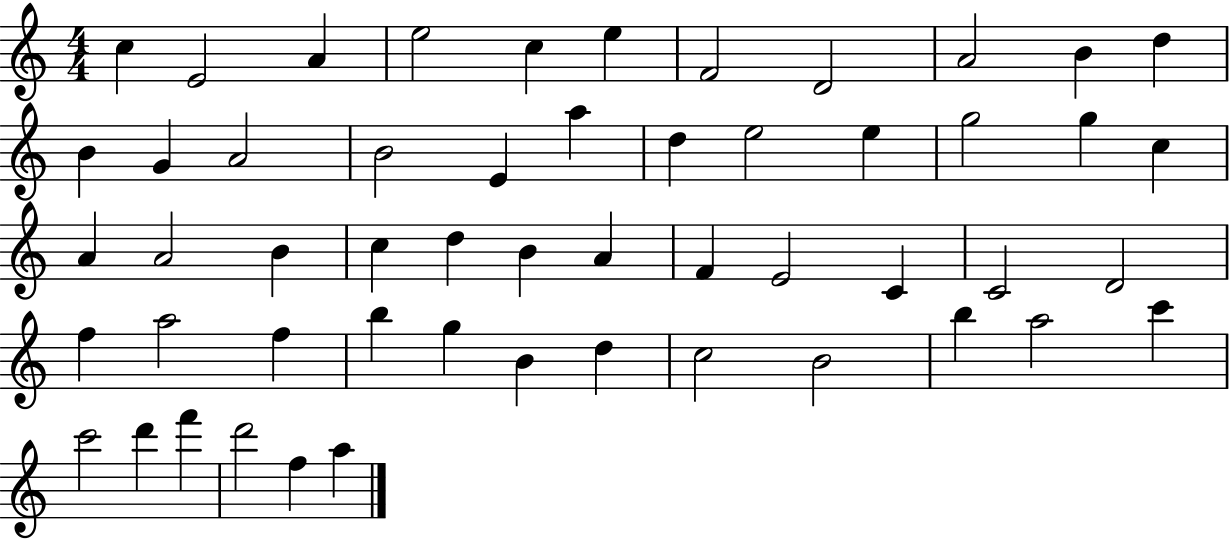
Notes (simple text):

C5/q E4/h A4/q E5/h C5/q E5/q F4/h D4/h A4/h B4/q D5/q B4/q G4/q A4/h B4/h E4/q A5/q D5/q E5/h E5/q G5/h G5/q C5/q A4/q A4/h B4/q C5/q D5/q B4/q A4/q F4/q E4/h C4/q C4/h D4/h F5/q A5/h F5/q B5/q G5/q B4/q D5/q C5/h B4/h B5/q A5/h C6/q C6/h D6/q F6/q D6/h F5/q A5/q